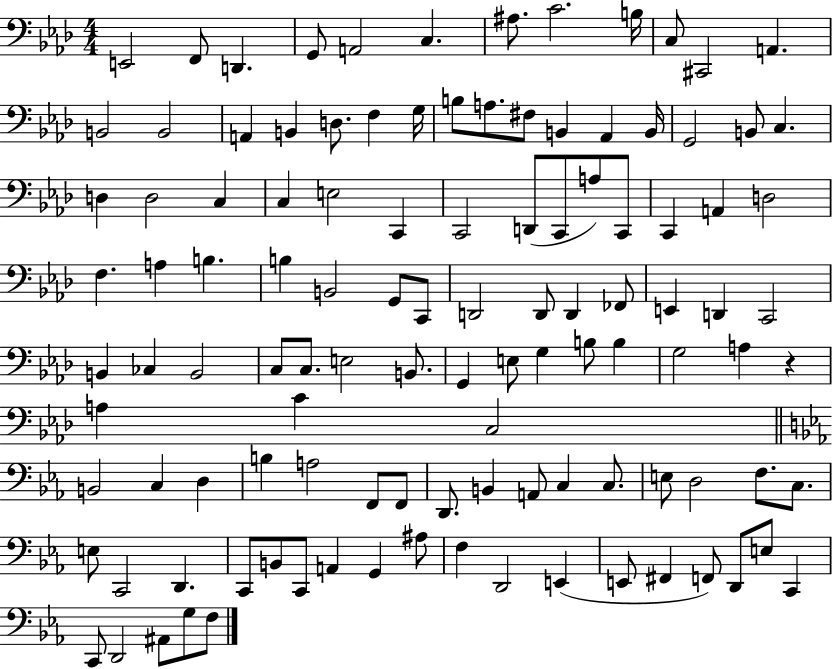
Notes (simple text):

E2/h F2/e D2/q. G2/e A2/h C3/q. A#3/e. C4/h. B3/s C3/e C#2/h A2/q. B2/h B2/h A2/q B2/q D3/e. F3/q G3/s B3/e A3/e. F#3/e B2/q Ab2/q B2/s G2/h B2/e C3/q. D3/q D3/h C3/q C3/q E3/h C2/q C2/h D2/e C2/e A3/e C2/e C2/q A2/q D3/h F3/q. A3/q B3/q. B3/q B2/h G2/e C2/e D2/h D2/e D2/q Fb2/e E2/q D2/q C2/h B2/q Cb3/q B2/h C3/e C3/e. E3/h B2/e. G2/q E3/e G3/q B3/e B3/q G3/h A3/q R/q A3/q C4/q C3/h B2/h C3/q D3/q B3/q A3/h F2/e F2/e D2/e. B2/q A2/e C3/q C3/e. E3/e D3/h F3/e. C3/e. E3/e C2/h D2/q. C2/e B2/e C2/e A2/q G2/q A#3/e F3/q D2/h E2/q E2/e F#2/q F2/e D2/e E3/e C2/q C2/e D2/h A#2/e G3/e F3/e